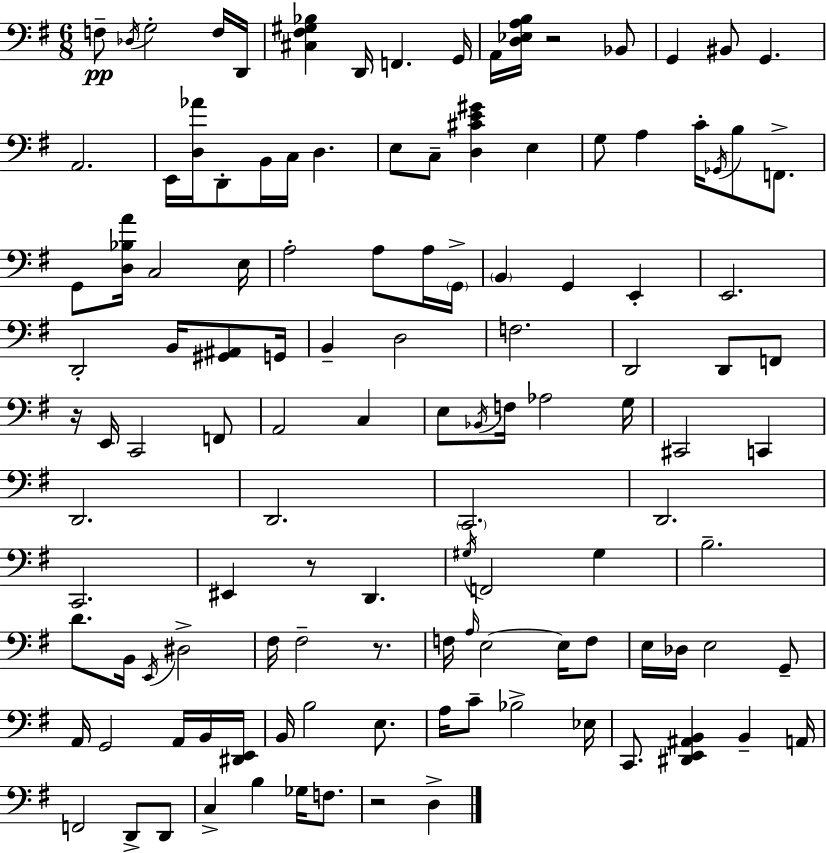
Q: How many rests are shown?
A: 5